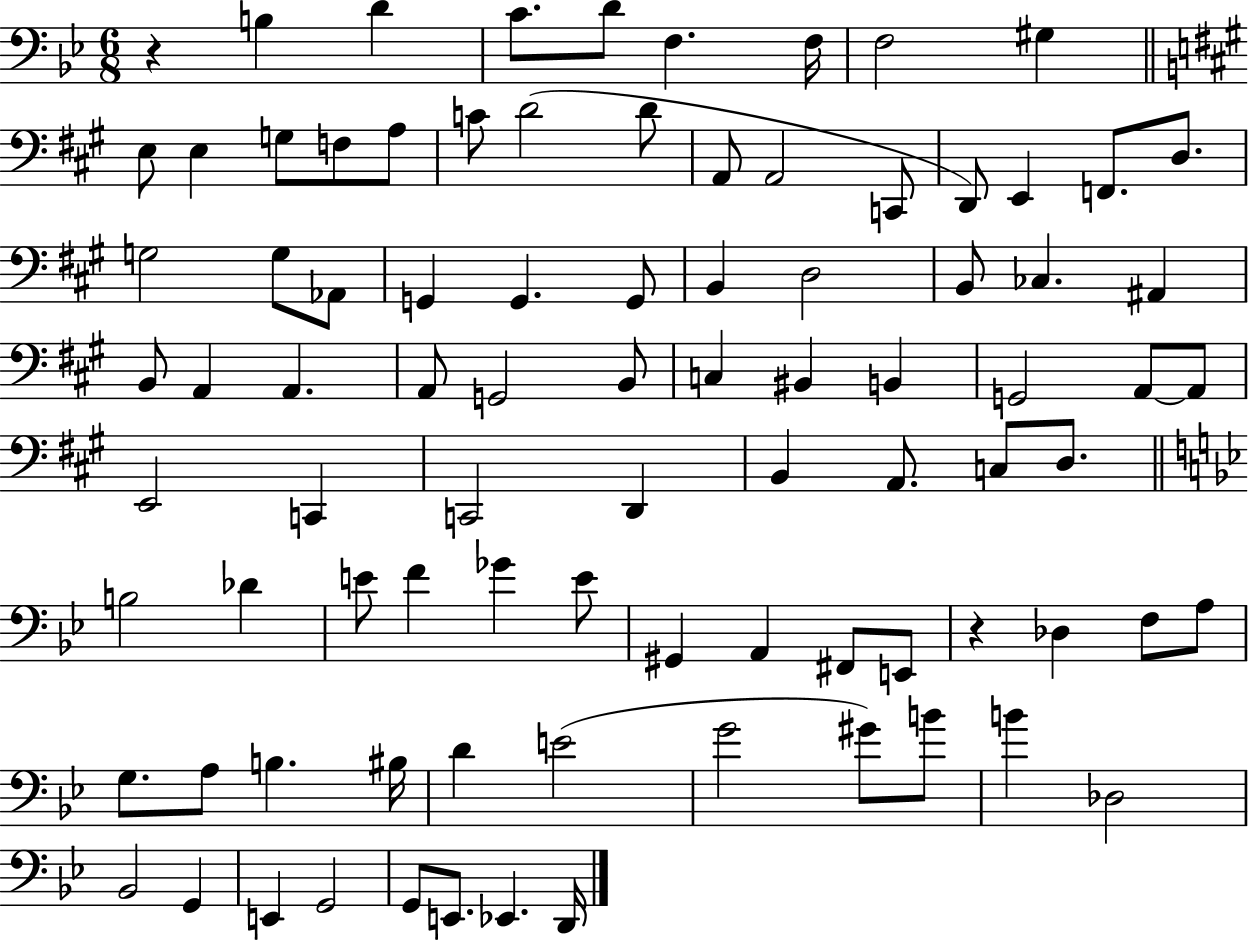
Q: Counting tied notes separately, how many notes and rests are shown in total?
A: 88